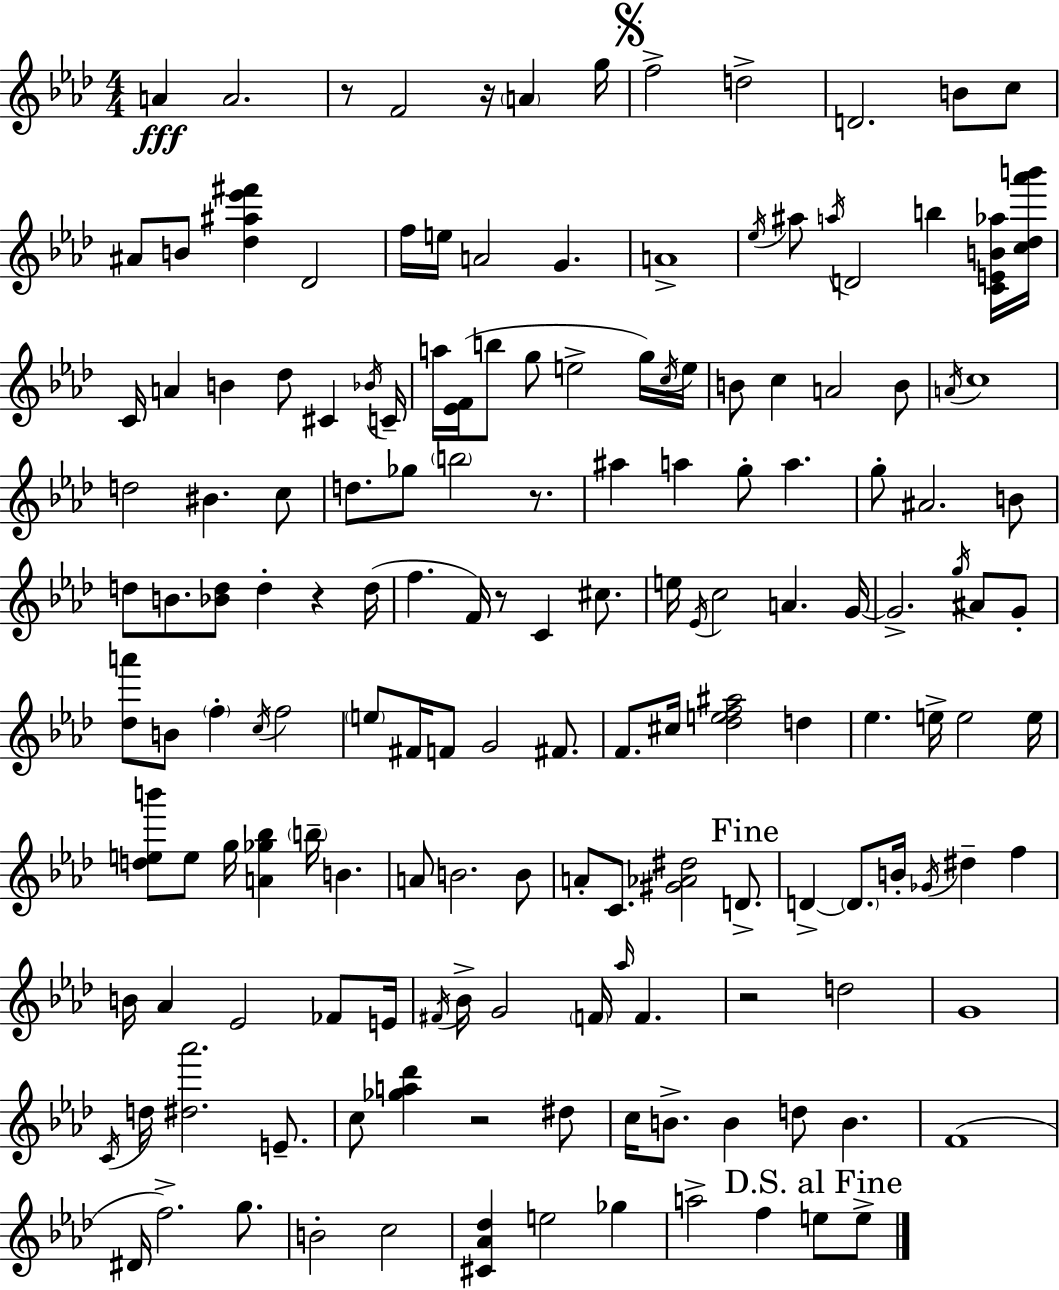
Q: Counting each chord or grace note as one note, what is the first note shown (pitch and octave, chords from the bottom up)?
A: A4